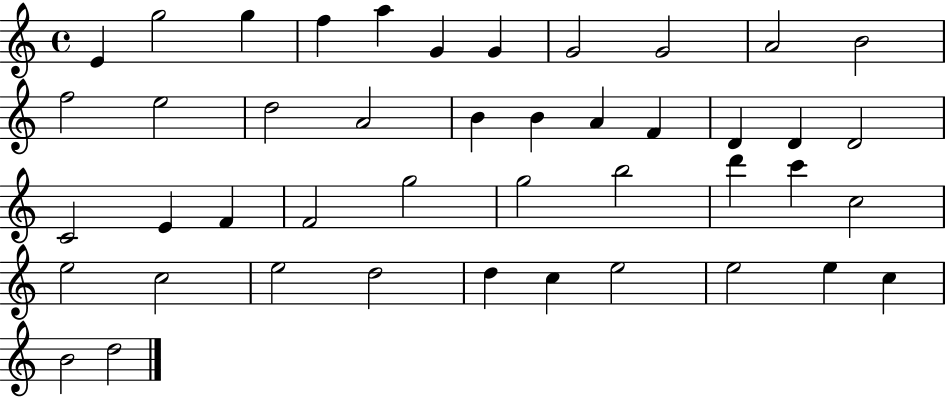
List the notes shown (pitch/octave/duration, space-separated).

E4/q G5/h G5/q F5/q A5/q G4/q G4/q G4/h G4/h A4/h B4/h F5/h E5/h D5/h A4/h B4/q B4/q A4/q F4/q D4/q D4/q D4/h C4/h E4/q F4/q F4/h G5/h G5/h B5/h D6/q C6/q C5/h E5/h C5/h E5/h D5/h D5/q C5/q E5/h E5/h E5/q C5/q B4/h D5/h